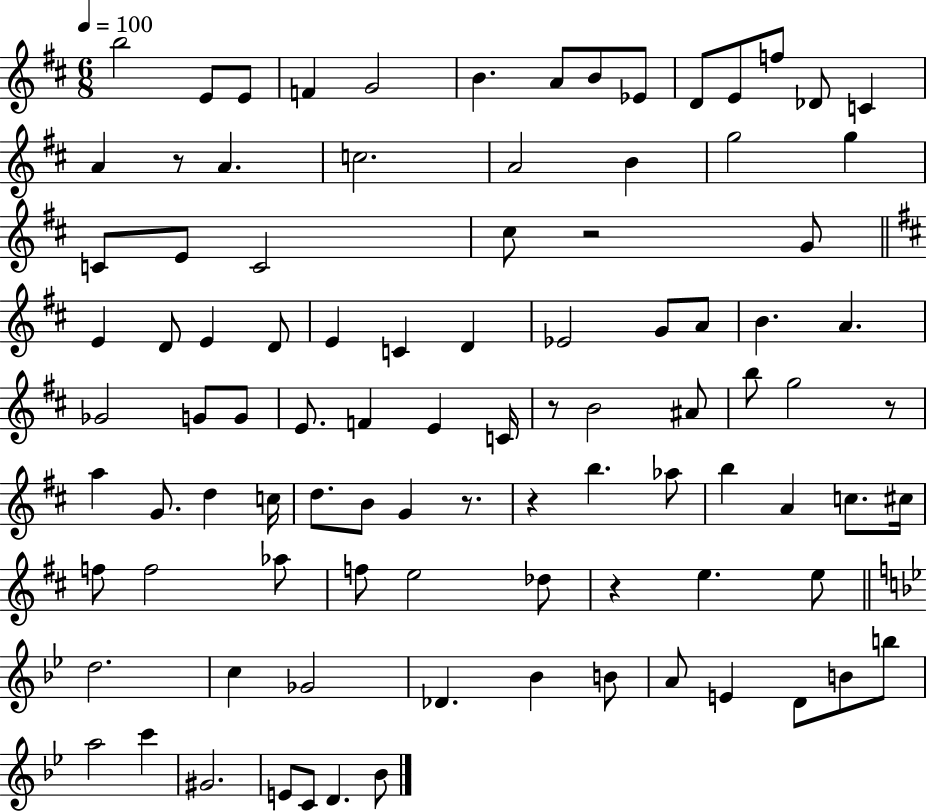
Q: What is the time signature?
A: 6/8